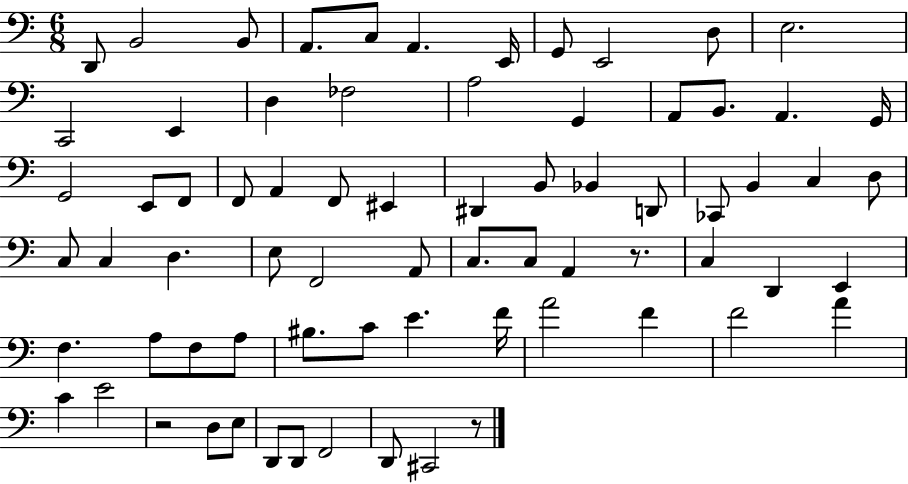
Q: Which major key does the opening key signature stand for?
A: C major